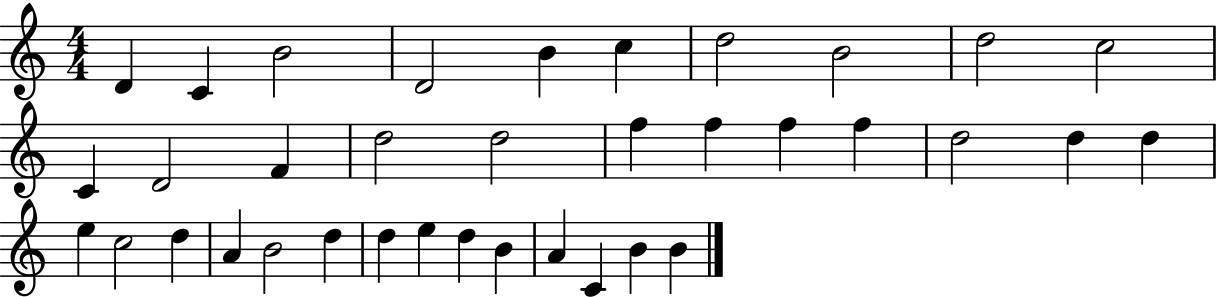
X:1
T:
M:4/4
L:1/8
K:C
D2 C2 B4 | D4 B2 c2 | d4 B4 | d4 c4 |
C2 D4 F2 | d4 d4 | f2 f2 f2 f2 | d4 d2 d2 |
e2 c4 d2 | A2 B4 d2 | d2 e2 d2 B2 | A2 C2 B2 B2 |]